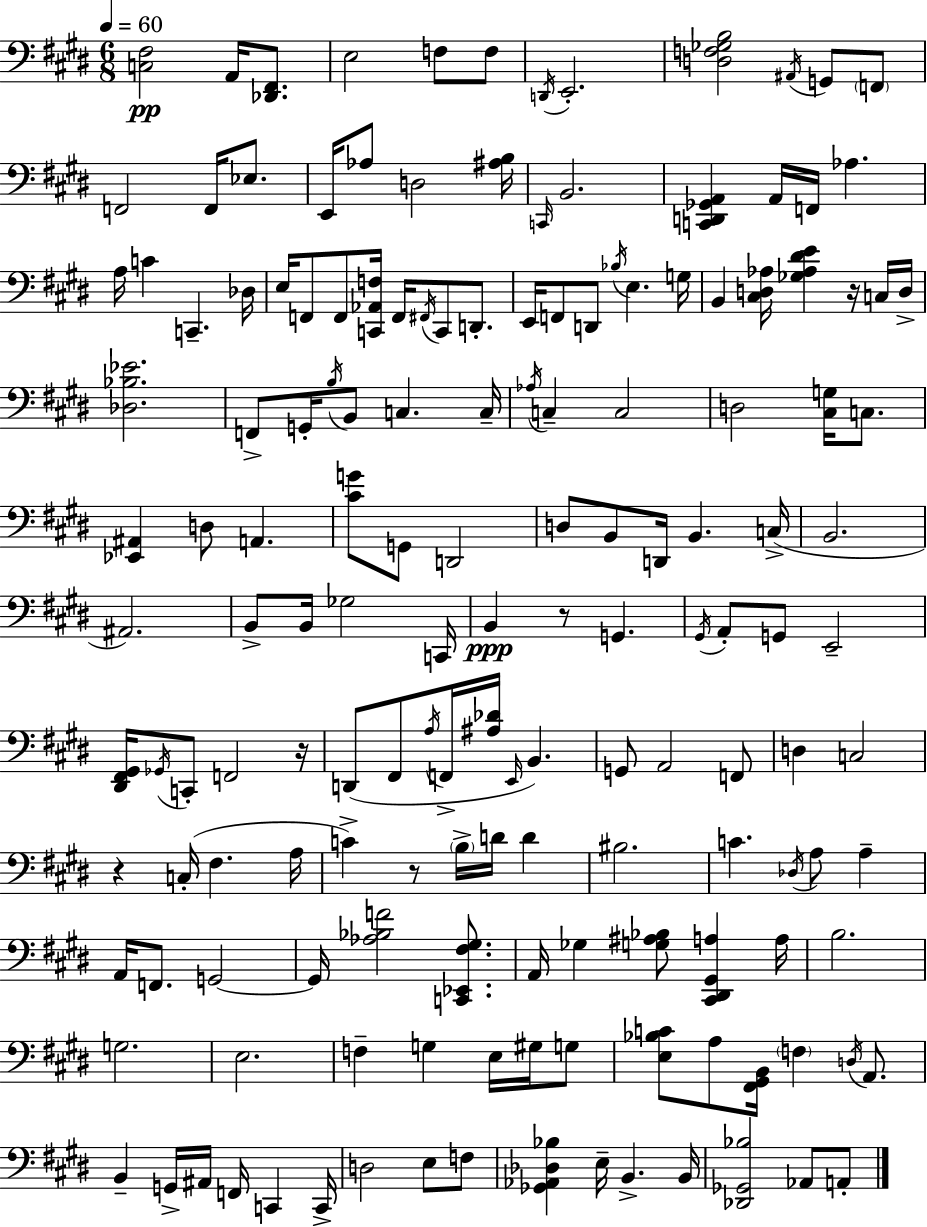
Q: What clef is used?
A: bass